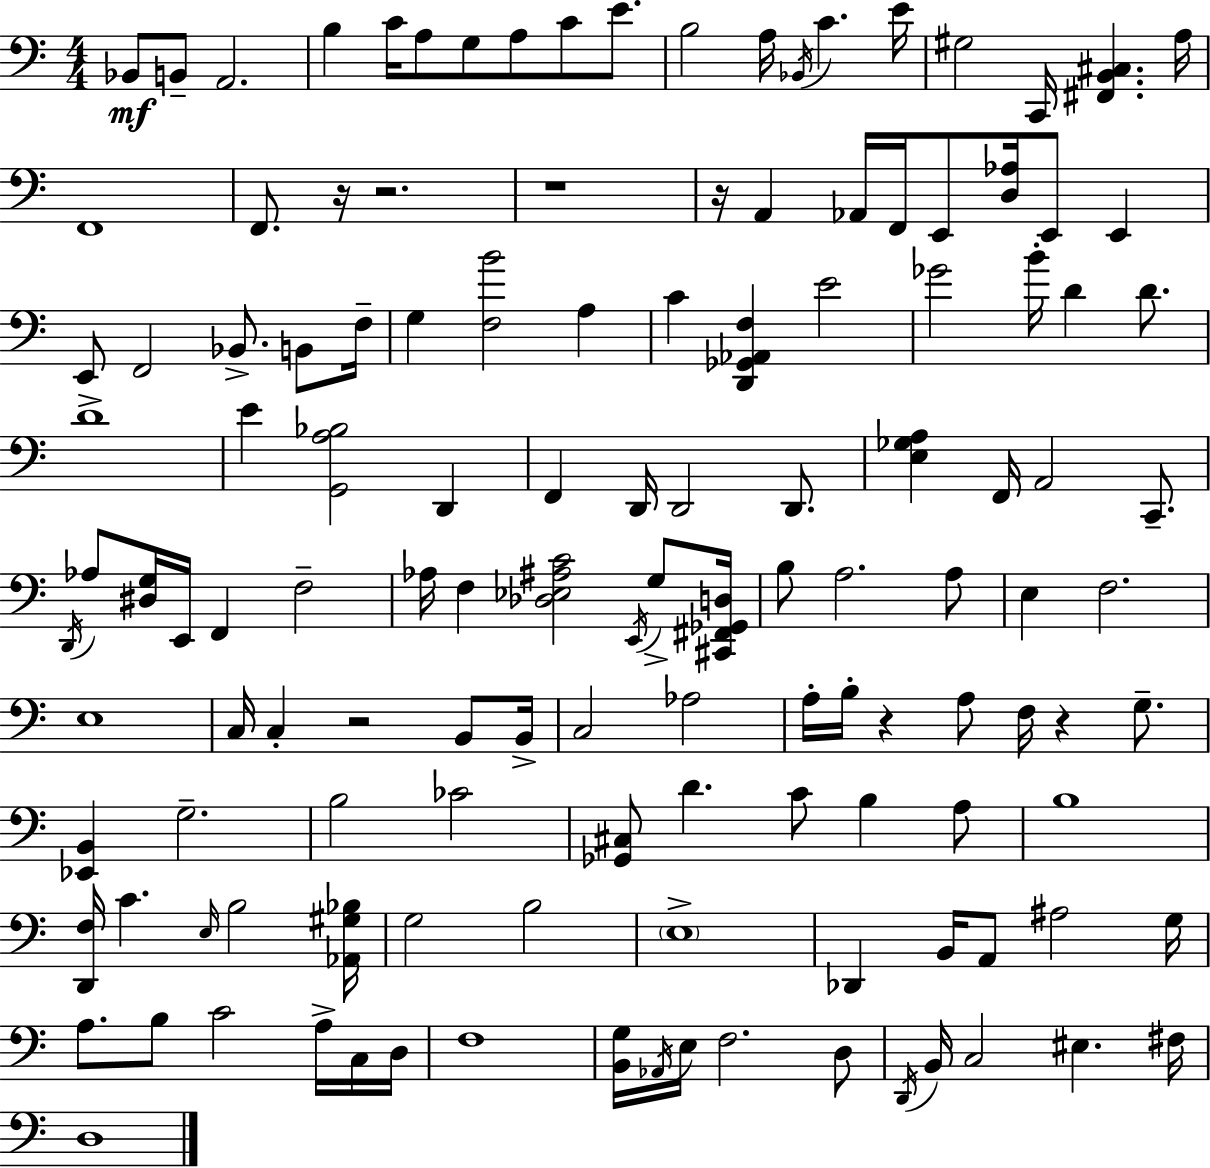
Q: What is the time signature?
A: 4/4